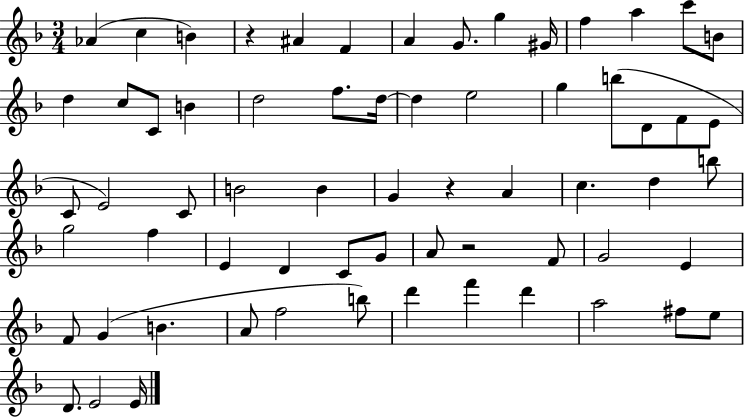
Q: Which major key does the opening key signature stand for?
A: F major